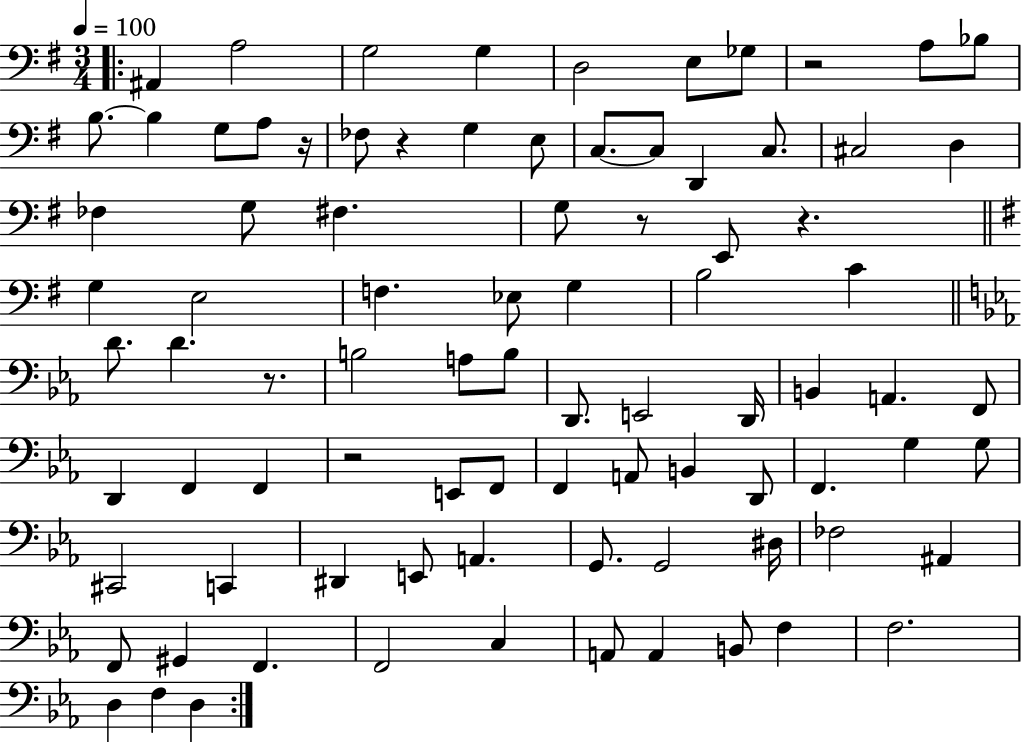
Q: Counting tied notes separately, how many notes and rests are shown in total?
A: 87